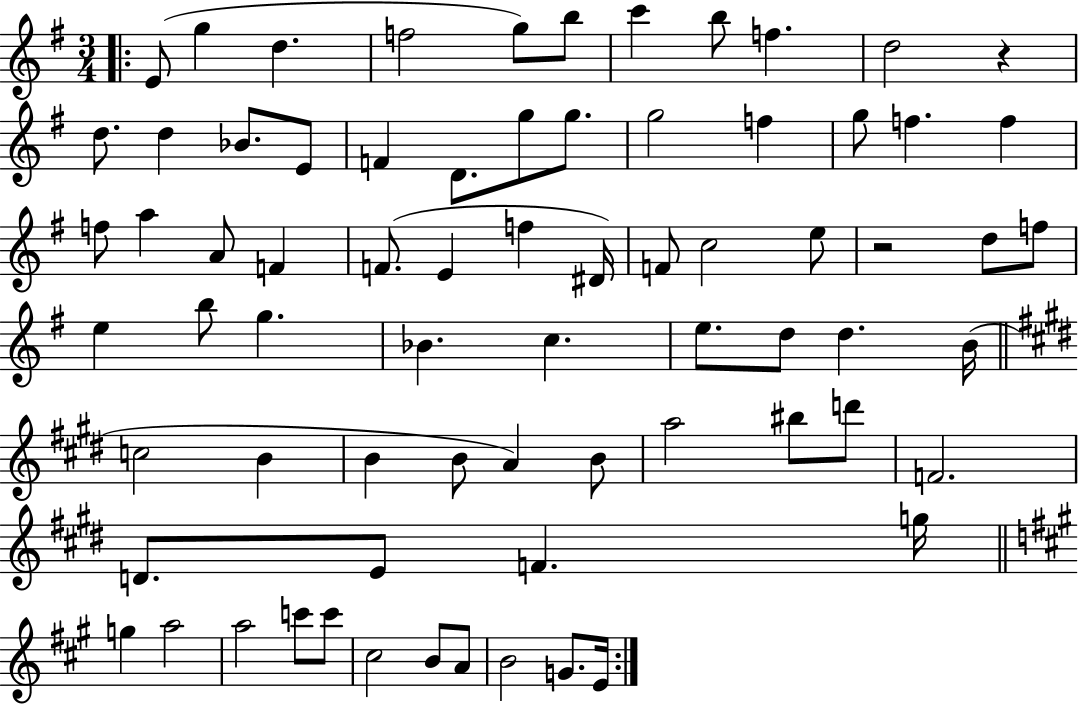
X:1
T:
M:3/4
L:1/8
K:G
|: (E g2 d3 | =f4 g) b | c'2 b =f3 | d4 z2 |
d3/2 d2 _B3/2 E | =F2 D3/2 g g3/2 | g4 =f2 | g =f3 =f2 |
=f a2 A =F2 | (=F3/2 E2 =f2 ^D/2) | =F c4 e | z4 d =f |
e2 b g3 | _B3 c3 | e3/2 d d3 (B/2 ||
K:E
=c4 B2 | B2 B A2) B | a4 ^b =d' | =F6 |
=D3/2 E =F3 =g/2 ||
K:A
=g2 a4 | a4 =c' =c' | c4 B A | B4 =G3/2 E/2 :|